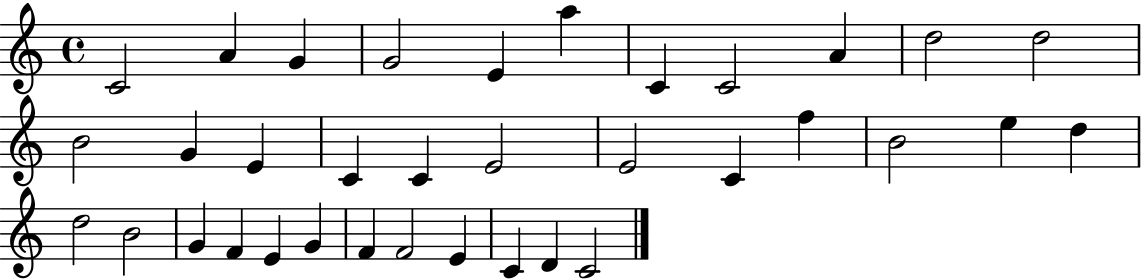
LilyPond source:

{
  \clef treble
  \time 4/4
  \defaultTimeSignature
  \key c \major
  c'2 a'4 g'4 | g'2 e'4 a''4 | c'4 c'2 a'4 | d''2 d''2 | \break b'2 g'4 e'4 | c'4 c'4 e'2 | e'2 c'4 f''4 | b'2 e''4 d''4 | \break d''2 b'2 | g'4 f'4 e'4 g'4 | f'4 f'2 e'4 | c'4 d'4 c'2 | \break \bar "|."
}